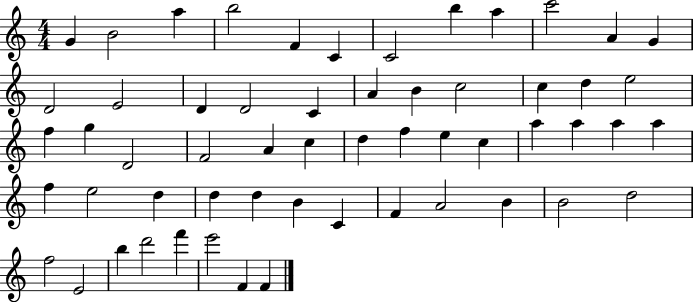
G4/q B4/h A5/q B5/h F4/q C4/q C4/h B5/q A5/q C6/h A4/q G4/q D4/h E4/h D4/q D4/h C4/q A4/q B4/q C5/h C5/q D5/q E5/h F5/q G5/q D4/h F4/h A4/q C5/q D5/q F5/q E5/q C5/q A5/q A5/q A5/q A5/q F5/q E5/h D5/q D5/q D5/q B4/q C4/q F4/q A4/h B4/q B4/h D5/h F5/h E4/h B5/q D6/h F6/q E6/h F4/q F4/q